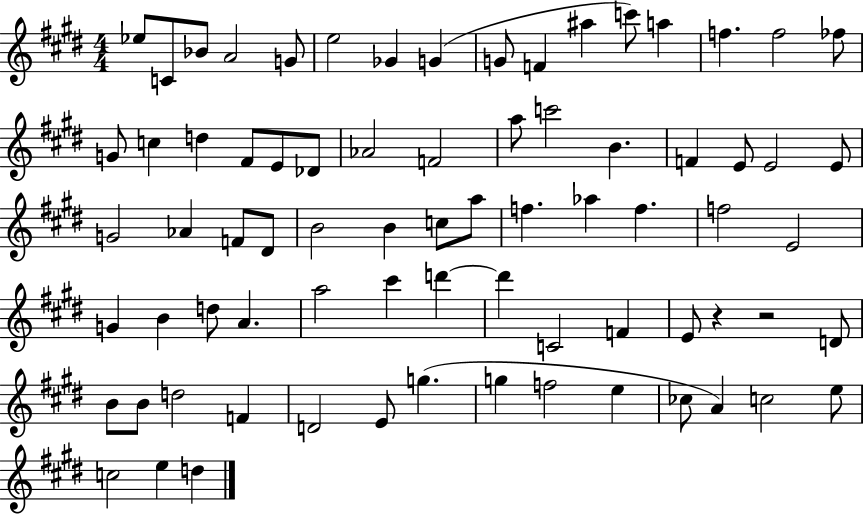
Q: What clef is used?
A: treble